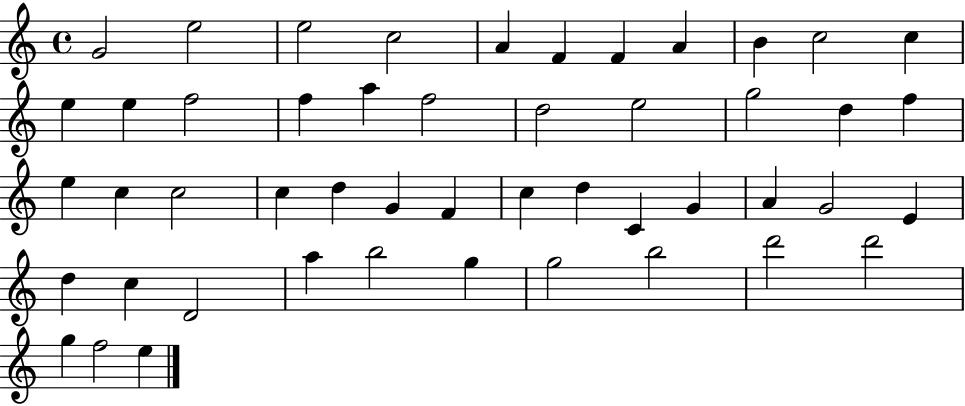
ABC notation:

X:1
T:
M:C
L:1/8
K:C
G4 e4 | e4 c4 | A2 F2 F2 A2 | B2 c4 c2 |
e2 e2 f4 | f2 a2 f4 | d4 e4 | g4 d2 f2 |
e2 c2 c4 | c2 d2 G2 F2 | c2 d2 C2 G2 | A2 G4 E2 |
d2 c2 D4 | a2 b4 g2 | g4 b4 | d'4 d'4 |
g2 f4 e2 |]